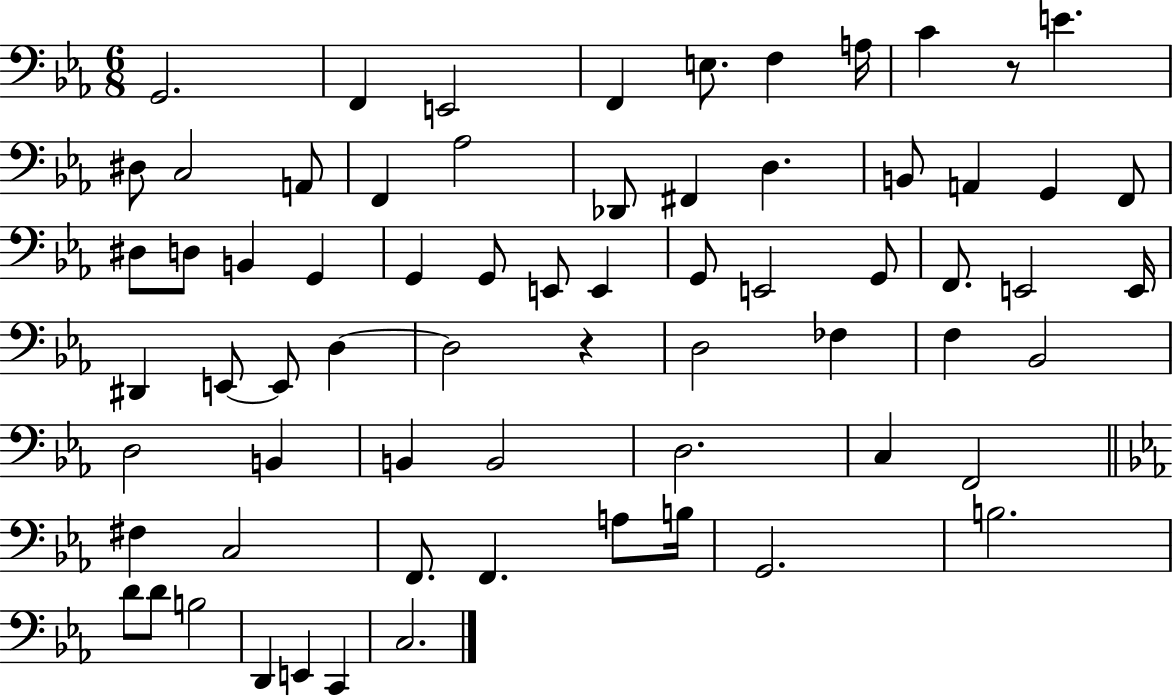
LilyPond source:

{
  \clef bass
  \numericTimeSignature
  \time 6/8
  \key ees \major
  g,2. | f,4 e,2 | f,4 e8. f4 a16 | c'4 r8 e'4. | \break dis8 c2 a,8 | f,4 aes2 | des,8 fis,4 d4. | b,8 a,4 g,4 f,8 | \break dis8 d8 b,4 g,4 | g,4 g,8 e,8 e,4 | g,8 e,2 g,8 | f,8. e,2 e,16 | \break dis,4 e,8~ e,8 d4~ | d2 r4 | d2 fes4 | f4 bes,2 | \break d2 b,4 | b,4 b,2 | d2. | c4 f,2 | \break \bar "||" \break \key ees \major fis4 c2 | f,8. f,4. a8 b16 | g,2. | b2. | \break d'8 d'8 b2 | d,4 e,4 c,4 | c2. | \bar "|."
}